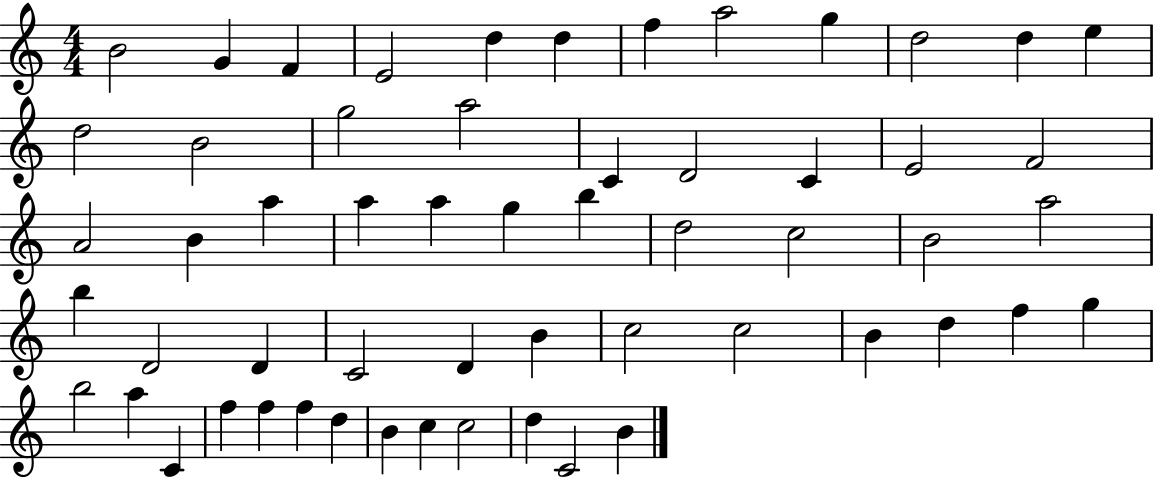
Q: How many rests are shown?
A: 0